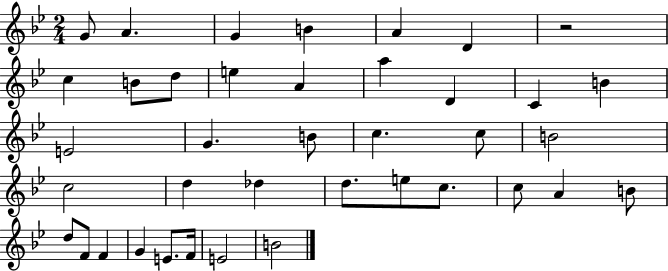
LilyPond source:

{
  \clef treble
  \numericTimeSignature
  \time 2/4
  \key bes \major
  g'8 a'4. | g'4 b'4 | a'4 d'4 | r2 | \break c''4 b'8 d''8 | e''4 a'4 | a''4 d'4 | c'4 b'4 | \break e'2 | g'4. b'8 | c''4. c''8 | b'2 | \break c''2 | d''4 des''4 | d''8. e''8 c''8. | c''8 a'4 b'8 | \break d''8 f'8 f'4 | g'4 e'8. f'16 | e'2 | b'2 | \break \bar "|."
}